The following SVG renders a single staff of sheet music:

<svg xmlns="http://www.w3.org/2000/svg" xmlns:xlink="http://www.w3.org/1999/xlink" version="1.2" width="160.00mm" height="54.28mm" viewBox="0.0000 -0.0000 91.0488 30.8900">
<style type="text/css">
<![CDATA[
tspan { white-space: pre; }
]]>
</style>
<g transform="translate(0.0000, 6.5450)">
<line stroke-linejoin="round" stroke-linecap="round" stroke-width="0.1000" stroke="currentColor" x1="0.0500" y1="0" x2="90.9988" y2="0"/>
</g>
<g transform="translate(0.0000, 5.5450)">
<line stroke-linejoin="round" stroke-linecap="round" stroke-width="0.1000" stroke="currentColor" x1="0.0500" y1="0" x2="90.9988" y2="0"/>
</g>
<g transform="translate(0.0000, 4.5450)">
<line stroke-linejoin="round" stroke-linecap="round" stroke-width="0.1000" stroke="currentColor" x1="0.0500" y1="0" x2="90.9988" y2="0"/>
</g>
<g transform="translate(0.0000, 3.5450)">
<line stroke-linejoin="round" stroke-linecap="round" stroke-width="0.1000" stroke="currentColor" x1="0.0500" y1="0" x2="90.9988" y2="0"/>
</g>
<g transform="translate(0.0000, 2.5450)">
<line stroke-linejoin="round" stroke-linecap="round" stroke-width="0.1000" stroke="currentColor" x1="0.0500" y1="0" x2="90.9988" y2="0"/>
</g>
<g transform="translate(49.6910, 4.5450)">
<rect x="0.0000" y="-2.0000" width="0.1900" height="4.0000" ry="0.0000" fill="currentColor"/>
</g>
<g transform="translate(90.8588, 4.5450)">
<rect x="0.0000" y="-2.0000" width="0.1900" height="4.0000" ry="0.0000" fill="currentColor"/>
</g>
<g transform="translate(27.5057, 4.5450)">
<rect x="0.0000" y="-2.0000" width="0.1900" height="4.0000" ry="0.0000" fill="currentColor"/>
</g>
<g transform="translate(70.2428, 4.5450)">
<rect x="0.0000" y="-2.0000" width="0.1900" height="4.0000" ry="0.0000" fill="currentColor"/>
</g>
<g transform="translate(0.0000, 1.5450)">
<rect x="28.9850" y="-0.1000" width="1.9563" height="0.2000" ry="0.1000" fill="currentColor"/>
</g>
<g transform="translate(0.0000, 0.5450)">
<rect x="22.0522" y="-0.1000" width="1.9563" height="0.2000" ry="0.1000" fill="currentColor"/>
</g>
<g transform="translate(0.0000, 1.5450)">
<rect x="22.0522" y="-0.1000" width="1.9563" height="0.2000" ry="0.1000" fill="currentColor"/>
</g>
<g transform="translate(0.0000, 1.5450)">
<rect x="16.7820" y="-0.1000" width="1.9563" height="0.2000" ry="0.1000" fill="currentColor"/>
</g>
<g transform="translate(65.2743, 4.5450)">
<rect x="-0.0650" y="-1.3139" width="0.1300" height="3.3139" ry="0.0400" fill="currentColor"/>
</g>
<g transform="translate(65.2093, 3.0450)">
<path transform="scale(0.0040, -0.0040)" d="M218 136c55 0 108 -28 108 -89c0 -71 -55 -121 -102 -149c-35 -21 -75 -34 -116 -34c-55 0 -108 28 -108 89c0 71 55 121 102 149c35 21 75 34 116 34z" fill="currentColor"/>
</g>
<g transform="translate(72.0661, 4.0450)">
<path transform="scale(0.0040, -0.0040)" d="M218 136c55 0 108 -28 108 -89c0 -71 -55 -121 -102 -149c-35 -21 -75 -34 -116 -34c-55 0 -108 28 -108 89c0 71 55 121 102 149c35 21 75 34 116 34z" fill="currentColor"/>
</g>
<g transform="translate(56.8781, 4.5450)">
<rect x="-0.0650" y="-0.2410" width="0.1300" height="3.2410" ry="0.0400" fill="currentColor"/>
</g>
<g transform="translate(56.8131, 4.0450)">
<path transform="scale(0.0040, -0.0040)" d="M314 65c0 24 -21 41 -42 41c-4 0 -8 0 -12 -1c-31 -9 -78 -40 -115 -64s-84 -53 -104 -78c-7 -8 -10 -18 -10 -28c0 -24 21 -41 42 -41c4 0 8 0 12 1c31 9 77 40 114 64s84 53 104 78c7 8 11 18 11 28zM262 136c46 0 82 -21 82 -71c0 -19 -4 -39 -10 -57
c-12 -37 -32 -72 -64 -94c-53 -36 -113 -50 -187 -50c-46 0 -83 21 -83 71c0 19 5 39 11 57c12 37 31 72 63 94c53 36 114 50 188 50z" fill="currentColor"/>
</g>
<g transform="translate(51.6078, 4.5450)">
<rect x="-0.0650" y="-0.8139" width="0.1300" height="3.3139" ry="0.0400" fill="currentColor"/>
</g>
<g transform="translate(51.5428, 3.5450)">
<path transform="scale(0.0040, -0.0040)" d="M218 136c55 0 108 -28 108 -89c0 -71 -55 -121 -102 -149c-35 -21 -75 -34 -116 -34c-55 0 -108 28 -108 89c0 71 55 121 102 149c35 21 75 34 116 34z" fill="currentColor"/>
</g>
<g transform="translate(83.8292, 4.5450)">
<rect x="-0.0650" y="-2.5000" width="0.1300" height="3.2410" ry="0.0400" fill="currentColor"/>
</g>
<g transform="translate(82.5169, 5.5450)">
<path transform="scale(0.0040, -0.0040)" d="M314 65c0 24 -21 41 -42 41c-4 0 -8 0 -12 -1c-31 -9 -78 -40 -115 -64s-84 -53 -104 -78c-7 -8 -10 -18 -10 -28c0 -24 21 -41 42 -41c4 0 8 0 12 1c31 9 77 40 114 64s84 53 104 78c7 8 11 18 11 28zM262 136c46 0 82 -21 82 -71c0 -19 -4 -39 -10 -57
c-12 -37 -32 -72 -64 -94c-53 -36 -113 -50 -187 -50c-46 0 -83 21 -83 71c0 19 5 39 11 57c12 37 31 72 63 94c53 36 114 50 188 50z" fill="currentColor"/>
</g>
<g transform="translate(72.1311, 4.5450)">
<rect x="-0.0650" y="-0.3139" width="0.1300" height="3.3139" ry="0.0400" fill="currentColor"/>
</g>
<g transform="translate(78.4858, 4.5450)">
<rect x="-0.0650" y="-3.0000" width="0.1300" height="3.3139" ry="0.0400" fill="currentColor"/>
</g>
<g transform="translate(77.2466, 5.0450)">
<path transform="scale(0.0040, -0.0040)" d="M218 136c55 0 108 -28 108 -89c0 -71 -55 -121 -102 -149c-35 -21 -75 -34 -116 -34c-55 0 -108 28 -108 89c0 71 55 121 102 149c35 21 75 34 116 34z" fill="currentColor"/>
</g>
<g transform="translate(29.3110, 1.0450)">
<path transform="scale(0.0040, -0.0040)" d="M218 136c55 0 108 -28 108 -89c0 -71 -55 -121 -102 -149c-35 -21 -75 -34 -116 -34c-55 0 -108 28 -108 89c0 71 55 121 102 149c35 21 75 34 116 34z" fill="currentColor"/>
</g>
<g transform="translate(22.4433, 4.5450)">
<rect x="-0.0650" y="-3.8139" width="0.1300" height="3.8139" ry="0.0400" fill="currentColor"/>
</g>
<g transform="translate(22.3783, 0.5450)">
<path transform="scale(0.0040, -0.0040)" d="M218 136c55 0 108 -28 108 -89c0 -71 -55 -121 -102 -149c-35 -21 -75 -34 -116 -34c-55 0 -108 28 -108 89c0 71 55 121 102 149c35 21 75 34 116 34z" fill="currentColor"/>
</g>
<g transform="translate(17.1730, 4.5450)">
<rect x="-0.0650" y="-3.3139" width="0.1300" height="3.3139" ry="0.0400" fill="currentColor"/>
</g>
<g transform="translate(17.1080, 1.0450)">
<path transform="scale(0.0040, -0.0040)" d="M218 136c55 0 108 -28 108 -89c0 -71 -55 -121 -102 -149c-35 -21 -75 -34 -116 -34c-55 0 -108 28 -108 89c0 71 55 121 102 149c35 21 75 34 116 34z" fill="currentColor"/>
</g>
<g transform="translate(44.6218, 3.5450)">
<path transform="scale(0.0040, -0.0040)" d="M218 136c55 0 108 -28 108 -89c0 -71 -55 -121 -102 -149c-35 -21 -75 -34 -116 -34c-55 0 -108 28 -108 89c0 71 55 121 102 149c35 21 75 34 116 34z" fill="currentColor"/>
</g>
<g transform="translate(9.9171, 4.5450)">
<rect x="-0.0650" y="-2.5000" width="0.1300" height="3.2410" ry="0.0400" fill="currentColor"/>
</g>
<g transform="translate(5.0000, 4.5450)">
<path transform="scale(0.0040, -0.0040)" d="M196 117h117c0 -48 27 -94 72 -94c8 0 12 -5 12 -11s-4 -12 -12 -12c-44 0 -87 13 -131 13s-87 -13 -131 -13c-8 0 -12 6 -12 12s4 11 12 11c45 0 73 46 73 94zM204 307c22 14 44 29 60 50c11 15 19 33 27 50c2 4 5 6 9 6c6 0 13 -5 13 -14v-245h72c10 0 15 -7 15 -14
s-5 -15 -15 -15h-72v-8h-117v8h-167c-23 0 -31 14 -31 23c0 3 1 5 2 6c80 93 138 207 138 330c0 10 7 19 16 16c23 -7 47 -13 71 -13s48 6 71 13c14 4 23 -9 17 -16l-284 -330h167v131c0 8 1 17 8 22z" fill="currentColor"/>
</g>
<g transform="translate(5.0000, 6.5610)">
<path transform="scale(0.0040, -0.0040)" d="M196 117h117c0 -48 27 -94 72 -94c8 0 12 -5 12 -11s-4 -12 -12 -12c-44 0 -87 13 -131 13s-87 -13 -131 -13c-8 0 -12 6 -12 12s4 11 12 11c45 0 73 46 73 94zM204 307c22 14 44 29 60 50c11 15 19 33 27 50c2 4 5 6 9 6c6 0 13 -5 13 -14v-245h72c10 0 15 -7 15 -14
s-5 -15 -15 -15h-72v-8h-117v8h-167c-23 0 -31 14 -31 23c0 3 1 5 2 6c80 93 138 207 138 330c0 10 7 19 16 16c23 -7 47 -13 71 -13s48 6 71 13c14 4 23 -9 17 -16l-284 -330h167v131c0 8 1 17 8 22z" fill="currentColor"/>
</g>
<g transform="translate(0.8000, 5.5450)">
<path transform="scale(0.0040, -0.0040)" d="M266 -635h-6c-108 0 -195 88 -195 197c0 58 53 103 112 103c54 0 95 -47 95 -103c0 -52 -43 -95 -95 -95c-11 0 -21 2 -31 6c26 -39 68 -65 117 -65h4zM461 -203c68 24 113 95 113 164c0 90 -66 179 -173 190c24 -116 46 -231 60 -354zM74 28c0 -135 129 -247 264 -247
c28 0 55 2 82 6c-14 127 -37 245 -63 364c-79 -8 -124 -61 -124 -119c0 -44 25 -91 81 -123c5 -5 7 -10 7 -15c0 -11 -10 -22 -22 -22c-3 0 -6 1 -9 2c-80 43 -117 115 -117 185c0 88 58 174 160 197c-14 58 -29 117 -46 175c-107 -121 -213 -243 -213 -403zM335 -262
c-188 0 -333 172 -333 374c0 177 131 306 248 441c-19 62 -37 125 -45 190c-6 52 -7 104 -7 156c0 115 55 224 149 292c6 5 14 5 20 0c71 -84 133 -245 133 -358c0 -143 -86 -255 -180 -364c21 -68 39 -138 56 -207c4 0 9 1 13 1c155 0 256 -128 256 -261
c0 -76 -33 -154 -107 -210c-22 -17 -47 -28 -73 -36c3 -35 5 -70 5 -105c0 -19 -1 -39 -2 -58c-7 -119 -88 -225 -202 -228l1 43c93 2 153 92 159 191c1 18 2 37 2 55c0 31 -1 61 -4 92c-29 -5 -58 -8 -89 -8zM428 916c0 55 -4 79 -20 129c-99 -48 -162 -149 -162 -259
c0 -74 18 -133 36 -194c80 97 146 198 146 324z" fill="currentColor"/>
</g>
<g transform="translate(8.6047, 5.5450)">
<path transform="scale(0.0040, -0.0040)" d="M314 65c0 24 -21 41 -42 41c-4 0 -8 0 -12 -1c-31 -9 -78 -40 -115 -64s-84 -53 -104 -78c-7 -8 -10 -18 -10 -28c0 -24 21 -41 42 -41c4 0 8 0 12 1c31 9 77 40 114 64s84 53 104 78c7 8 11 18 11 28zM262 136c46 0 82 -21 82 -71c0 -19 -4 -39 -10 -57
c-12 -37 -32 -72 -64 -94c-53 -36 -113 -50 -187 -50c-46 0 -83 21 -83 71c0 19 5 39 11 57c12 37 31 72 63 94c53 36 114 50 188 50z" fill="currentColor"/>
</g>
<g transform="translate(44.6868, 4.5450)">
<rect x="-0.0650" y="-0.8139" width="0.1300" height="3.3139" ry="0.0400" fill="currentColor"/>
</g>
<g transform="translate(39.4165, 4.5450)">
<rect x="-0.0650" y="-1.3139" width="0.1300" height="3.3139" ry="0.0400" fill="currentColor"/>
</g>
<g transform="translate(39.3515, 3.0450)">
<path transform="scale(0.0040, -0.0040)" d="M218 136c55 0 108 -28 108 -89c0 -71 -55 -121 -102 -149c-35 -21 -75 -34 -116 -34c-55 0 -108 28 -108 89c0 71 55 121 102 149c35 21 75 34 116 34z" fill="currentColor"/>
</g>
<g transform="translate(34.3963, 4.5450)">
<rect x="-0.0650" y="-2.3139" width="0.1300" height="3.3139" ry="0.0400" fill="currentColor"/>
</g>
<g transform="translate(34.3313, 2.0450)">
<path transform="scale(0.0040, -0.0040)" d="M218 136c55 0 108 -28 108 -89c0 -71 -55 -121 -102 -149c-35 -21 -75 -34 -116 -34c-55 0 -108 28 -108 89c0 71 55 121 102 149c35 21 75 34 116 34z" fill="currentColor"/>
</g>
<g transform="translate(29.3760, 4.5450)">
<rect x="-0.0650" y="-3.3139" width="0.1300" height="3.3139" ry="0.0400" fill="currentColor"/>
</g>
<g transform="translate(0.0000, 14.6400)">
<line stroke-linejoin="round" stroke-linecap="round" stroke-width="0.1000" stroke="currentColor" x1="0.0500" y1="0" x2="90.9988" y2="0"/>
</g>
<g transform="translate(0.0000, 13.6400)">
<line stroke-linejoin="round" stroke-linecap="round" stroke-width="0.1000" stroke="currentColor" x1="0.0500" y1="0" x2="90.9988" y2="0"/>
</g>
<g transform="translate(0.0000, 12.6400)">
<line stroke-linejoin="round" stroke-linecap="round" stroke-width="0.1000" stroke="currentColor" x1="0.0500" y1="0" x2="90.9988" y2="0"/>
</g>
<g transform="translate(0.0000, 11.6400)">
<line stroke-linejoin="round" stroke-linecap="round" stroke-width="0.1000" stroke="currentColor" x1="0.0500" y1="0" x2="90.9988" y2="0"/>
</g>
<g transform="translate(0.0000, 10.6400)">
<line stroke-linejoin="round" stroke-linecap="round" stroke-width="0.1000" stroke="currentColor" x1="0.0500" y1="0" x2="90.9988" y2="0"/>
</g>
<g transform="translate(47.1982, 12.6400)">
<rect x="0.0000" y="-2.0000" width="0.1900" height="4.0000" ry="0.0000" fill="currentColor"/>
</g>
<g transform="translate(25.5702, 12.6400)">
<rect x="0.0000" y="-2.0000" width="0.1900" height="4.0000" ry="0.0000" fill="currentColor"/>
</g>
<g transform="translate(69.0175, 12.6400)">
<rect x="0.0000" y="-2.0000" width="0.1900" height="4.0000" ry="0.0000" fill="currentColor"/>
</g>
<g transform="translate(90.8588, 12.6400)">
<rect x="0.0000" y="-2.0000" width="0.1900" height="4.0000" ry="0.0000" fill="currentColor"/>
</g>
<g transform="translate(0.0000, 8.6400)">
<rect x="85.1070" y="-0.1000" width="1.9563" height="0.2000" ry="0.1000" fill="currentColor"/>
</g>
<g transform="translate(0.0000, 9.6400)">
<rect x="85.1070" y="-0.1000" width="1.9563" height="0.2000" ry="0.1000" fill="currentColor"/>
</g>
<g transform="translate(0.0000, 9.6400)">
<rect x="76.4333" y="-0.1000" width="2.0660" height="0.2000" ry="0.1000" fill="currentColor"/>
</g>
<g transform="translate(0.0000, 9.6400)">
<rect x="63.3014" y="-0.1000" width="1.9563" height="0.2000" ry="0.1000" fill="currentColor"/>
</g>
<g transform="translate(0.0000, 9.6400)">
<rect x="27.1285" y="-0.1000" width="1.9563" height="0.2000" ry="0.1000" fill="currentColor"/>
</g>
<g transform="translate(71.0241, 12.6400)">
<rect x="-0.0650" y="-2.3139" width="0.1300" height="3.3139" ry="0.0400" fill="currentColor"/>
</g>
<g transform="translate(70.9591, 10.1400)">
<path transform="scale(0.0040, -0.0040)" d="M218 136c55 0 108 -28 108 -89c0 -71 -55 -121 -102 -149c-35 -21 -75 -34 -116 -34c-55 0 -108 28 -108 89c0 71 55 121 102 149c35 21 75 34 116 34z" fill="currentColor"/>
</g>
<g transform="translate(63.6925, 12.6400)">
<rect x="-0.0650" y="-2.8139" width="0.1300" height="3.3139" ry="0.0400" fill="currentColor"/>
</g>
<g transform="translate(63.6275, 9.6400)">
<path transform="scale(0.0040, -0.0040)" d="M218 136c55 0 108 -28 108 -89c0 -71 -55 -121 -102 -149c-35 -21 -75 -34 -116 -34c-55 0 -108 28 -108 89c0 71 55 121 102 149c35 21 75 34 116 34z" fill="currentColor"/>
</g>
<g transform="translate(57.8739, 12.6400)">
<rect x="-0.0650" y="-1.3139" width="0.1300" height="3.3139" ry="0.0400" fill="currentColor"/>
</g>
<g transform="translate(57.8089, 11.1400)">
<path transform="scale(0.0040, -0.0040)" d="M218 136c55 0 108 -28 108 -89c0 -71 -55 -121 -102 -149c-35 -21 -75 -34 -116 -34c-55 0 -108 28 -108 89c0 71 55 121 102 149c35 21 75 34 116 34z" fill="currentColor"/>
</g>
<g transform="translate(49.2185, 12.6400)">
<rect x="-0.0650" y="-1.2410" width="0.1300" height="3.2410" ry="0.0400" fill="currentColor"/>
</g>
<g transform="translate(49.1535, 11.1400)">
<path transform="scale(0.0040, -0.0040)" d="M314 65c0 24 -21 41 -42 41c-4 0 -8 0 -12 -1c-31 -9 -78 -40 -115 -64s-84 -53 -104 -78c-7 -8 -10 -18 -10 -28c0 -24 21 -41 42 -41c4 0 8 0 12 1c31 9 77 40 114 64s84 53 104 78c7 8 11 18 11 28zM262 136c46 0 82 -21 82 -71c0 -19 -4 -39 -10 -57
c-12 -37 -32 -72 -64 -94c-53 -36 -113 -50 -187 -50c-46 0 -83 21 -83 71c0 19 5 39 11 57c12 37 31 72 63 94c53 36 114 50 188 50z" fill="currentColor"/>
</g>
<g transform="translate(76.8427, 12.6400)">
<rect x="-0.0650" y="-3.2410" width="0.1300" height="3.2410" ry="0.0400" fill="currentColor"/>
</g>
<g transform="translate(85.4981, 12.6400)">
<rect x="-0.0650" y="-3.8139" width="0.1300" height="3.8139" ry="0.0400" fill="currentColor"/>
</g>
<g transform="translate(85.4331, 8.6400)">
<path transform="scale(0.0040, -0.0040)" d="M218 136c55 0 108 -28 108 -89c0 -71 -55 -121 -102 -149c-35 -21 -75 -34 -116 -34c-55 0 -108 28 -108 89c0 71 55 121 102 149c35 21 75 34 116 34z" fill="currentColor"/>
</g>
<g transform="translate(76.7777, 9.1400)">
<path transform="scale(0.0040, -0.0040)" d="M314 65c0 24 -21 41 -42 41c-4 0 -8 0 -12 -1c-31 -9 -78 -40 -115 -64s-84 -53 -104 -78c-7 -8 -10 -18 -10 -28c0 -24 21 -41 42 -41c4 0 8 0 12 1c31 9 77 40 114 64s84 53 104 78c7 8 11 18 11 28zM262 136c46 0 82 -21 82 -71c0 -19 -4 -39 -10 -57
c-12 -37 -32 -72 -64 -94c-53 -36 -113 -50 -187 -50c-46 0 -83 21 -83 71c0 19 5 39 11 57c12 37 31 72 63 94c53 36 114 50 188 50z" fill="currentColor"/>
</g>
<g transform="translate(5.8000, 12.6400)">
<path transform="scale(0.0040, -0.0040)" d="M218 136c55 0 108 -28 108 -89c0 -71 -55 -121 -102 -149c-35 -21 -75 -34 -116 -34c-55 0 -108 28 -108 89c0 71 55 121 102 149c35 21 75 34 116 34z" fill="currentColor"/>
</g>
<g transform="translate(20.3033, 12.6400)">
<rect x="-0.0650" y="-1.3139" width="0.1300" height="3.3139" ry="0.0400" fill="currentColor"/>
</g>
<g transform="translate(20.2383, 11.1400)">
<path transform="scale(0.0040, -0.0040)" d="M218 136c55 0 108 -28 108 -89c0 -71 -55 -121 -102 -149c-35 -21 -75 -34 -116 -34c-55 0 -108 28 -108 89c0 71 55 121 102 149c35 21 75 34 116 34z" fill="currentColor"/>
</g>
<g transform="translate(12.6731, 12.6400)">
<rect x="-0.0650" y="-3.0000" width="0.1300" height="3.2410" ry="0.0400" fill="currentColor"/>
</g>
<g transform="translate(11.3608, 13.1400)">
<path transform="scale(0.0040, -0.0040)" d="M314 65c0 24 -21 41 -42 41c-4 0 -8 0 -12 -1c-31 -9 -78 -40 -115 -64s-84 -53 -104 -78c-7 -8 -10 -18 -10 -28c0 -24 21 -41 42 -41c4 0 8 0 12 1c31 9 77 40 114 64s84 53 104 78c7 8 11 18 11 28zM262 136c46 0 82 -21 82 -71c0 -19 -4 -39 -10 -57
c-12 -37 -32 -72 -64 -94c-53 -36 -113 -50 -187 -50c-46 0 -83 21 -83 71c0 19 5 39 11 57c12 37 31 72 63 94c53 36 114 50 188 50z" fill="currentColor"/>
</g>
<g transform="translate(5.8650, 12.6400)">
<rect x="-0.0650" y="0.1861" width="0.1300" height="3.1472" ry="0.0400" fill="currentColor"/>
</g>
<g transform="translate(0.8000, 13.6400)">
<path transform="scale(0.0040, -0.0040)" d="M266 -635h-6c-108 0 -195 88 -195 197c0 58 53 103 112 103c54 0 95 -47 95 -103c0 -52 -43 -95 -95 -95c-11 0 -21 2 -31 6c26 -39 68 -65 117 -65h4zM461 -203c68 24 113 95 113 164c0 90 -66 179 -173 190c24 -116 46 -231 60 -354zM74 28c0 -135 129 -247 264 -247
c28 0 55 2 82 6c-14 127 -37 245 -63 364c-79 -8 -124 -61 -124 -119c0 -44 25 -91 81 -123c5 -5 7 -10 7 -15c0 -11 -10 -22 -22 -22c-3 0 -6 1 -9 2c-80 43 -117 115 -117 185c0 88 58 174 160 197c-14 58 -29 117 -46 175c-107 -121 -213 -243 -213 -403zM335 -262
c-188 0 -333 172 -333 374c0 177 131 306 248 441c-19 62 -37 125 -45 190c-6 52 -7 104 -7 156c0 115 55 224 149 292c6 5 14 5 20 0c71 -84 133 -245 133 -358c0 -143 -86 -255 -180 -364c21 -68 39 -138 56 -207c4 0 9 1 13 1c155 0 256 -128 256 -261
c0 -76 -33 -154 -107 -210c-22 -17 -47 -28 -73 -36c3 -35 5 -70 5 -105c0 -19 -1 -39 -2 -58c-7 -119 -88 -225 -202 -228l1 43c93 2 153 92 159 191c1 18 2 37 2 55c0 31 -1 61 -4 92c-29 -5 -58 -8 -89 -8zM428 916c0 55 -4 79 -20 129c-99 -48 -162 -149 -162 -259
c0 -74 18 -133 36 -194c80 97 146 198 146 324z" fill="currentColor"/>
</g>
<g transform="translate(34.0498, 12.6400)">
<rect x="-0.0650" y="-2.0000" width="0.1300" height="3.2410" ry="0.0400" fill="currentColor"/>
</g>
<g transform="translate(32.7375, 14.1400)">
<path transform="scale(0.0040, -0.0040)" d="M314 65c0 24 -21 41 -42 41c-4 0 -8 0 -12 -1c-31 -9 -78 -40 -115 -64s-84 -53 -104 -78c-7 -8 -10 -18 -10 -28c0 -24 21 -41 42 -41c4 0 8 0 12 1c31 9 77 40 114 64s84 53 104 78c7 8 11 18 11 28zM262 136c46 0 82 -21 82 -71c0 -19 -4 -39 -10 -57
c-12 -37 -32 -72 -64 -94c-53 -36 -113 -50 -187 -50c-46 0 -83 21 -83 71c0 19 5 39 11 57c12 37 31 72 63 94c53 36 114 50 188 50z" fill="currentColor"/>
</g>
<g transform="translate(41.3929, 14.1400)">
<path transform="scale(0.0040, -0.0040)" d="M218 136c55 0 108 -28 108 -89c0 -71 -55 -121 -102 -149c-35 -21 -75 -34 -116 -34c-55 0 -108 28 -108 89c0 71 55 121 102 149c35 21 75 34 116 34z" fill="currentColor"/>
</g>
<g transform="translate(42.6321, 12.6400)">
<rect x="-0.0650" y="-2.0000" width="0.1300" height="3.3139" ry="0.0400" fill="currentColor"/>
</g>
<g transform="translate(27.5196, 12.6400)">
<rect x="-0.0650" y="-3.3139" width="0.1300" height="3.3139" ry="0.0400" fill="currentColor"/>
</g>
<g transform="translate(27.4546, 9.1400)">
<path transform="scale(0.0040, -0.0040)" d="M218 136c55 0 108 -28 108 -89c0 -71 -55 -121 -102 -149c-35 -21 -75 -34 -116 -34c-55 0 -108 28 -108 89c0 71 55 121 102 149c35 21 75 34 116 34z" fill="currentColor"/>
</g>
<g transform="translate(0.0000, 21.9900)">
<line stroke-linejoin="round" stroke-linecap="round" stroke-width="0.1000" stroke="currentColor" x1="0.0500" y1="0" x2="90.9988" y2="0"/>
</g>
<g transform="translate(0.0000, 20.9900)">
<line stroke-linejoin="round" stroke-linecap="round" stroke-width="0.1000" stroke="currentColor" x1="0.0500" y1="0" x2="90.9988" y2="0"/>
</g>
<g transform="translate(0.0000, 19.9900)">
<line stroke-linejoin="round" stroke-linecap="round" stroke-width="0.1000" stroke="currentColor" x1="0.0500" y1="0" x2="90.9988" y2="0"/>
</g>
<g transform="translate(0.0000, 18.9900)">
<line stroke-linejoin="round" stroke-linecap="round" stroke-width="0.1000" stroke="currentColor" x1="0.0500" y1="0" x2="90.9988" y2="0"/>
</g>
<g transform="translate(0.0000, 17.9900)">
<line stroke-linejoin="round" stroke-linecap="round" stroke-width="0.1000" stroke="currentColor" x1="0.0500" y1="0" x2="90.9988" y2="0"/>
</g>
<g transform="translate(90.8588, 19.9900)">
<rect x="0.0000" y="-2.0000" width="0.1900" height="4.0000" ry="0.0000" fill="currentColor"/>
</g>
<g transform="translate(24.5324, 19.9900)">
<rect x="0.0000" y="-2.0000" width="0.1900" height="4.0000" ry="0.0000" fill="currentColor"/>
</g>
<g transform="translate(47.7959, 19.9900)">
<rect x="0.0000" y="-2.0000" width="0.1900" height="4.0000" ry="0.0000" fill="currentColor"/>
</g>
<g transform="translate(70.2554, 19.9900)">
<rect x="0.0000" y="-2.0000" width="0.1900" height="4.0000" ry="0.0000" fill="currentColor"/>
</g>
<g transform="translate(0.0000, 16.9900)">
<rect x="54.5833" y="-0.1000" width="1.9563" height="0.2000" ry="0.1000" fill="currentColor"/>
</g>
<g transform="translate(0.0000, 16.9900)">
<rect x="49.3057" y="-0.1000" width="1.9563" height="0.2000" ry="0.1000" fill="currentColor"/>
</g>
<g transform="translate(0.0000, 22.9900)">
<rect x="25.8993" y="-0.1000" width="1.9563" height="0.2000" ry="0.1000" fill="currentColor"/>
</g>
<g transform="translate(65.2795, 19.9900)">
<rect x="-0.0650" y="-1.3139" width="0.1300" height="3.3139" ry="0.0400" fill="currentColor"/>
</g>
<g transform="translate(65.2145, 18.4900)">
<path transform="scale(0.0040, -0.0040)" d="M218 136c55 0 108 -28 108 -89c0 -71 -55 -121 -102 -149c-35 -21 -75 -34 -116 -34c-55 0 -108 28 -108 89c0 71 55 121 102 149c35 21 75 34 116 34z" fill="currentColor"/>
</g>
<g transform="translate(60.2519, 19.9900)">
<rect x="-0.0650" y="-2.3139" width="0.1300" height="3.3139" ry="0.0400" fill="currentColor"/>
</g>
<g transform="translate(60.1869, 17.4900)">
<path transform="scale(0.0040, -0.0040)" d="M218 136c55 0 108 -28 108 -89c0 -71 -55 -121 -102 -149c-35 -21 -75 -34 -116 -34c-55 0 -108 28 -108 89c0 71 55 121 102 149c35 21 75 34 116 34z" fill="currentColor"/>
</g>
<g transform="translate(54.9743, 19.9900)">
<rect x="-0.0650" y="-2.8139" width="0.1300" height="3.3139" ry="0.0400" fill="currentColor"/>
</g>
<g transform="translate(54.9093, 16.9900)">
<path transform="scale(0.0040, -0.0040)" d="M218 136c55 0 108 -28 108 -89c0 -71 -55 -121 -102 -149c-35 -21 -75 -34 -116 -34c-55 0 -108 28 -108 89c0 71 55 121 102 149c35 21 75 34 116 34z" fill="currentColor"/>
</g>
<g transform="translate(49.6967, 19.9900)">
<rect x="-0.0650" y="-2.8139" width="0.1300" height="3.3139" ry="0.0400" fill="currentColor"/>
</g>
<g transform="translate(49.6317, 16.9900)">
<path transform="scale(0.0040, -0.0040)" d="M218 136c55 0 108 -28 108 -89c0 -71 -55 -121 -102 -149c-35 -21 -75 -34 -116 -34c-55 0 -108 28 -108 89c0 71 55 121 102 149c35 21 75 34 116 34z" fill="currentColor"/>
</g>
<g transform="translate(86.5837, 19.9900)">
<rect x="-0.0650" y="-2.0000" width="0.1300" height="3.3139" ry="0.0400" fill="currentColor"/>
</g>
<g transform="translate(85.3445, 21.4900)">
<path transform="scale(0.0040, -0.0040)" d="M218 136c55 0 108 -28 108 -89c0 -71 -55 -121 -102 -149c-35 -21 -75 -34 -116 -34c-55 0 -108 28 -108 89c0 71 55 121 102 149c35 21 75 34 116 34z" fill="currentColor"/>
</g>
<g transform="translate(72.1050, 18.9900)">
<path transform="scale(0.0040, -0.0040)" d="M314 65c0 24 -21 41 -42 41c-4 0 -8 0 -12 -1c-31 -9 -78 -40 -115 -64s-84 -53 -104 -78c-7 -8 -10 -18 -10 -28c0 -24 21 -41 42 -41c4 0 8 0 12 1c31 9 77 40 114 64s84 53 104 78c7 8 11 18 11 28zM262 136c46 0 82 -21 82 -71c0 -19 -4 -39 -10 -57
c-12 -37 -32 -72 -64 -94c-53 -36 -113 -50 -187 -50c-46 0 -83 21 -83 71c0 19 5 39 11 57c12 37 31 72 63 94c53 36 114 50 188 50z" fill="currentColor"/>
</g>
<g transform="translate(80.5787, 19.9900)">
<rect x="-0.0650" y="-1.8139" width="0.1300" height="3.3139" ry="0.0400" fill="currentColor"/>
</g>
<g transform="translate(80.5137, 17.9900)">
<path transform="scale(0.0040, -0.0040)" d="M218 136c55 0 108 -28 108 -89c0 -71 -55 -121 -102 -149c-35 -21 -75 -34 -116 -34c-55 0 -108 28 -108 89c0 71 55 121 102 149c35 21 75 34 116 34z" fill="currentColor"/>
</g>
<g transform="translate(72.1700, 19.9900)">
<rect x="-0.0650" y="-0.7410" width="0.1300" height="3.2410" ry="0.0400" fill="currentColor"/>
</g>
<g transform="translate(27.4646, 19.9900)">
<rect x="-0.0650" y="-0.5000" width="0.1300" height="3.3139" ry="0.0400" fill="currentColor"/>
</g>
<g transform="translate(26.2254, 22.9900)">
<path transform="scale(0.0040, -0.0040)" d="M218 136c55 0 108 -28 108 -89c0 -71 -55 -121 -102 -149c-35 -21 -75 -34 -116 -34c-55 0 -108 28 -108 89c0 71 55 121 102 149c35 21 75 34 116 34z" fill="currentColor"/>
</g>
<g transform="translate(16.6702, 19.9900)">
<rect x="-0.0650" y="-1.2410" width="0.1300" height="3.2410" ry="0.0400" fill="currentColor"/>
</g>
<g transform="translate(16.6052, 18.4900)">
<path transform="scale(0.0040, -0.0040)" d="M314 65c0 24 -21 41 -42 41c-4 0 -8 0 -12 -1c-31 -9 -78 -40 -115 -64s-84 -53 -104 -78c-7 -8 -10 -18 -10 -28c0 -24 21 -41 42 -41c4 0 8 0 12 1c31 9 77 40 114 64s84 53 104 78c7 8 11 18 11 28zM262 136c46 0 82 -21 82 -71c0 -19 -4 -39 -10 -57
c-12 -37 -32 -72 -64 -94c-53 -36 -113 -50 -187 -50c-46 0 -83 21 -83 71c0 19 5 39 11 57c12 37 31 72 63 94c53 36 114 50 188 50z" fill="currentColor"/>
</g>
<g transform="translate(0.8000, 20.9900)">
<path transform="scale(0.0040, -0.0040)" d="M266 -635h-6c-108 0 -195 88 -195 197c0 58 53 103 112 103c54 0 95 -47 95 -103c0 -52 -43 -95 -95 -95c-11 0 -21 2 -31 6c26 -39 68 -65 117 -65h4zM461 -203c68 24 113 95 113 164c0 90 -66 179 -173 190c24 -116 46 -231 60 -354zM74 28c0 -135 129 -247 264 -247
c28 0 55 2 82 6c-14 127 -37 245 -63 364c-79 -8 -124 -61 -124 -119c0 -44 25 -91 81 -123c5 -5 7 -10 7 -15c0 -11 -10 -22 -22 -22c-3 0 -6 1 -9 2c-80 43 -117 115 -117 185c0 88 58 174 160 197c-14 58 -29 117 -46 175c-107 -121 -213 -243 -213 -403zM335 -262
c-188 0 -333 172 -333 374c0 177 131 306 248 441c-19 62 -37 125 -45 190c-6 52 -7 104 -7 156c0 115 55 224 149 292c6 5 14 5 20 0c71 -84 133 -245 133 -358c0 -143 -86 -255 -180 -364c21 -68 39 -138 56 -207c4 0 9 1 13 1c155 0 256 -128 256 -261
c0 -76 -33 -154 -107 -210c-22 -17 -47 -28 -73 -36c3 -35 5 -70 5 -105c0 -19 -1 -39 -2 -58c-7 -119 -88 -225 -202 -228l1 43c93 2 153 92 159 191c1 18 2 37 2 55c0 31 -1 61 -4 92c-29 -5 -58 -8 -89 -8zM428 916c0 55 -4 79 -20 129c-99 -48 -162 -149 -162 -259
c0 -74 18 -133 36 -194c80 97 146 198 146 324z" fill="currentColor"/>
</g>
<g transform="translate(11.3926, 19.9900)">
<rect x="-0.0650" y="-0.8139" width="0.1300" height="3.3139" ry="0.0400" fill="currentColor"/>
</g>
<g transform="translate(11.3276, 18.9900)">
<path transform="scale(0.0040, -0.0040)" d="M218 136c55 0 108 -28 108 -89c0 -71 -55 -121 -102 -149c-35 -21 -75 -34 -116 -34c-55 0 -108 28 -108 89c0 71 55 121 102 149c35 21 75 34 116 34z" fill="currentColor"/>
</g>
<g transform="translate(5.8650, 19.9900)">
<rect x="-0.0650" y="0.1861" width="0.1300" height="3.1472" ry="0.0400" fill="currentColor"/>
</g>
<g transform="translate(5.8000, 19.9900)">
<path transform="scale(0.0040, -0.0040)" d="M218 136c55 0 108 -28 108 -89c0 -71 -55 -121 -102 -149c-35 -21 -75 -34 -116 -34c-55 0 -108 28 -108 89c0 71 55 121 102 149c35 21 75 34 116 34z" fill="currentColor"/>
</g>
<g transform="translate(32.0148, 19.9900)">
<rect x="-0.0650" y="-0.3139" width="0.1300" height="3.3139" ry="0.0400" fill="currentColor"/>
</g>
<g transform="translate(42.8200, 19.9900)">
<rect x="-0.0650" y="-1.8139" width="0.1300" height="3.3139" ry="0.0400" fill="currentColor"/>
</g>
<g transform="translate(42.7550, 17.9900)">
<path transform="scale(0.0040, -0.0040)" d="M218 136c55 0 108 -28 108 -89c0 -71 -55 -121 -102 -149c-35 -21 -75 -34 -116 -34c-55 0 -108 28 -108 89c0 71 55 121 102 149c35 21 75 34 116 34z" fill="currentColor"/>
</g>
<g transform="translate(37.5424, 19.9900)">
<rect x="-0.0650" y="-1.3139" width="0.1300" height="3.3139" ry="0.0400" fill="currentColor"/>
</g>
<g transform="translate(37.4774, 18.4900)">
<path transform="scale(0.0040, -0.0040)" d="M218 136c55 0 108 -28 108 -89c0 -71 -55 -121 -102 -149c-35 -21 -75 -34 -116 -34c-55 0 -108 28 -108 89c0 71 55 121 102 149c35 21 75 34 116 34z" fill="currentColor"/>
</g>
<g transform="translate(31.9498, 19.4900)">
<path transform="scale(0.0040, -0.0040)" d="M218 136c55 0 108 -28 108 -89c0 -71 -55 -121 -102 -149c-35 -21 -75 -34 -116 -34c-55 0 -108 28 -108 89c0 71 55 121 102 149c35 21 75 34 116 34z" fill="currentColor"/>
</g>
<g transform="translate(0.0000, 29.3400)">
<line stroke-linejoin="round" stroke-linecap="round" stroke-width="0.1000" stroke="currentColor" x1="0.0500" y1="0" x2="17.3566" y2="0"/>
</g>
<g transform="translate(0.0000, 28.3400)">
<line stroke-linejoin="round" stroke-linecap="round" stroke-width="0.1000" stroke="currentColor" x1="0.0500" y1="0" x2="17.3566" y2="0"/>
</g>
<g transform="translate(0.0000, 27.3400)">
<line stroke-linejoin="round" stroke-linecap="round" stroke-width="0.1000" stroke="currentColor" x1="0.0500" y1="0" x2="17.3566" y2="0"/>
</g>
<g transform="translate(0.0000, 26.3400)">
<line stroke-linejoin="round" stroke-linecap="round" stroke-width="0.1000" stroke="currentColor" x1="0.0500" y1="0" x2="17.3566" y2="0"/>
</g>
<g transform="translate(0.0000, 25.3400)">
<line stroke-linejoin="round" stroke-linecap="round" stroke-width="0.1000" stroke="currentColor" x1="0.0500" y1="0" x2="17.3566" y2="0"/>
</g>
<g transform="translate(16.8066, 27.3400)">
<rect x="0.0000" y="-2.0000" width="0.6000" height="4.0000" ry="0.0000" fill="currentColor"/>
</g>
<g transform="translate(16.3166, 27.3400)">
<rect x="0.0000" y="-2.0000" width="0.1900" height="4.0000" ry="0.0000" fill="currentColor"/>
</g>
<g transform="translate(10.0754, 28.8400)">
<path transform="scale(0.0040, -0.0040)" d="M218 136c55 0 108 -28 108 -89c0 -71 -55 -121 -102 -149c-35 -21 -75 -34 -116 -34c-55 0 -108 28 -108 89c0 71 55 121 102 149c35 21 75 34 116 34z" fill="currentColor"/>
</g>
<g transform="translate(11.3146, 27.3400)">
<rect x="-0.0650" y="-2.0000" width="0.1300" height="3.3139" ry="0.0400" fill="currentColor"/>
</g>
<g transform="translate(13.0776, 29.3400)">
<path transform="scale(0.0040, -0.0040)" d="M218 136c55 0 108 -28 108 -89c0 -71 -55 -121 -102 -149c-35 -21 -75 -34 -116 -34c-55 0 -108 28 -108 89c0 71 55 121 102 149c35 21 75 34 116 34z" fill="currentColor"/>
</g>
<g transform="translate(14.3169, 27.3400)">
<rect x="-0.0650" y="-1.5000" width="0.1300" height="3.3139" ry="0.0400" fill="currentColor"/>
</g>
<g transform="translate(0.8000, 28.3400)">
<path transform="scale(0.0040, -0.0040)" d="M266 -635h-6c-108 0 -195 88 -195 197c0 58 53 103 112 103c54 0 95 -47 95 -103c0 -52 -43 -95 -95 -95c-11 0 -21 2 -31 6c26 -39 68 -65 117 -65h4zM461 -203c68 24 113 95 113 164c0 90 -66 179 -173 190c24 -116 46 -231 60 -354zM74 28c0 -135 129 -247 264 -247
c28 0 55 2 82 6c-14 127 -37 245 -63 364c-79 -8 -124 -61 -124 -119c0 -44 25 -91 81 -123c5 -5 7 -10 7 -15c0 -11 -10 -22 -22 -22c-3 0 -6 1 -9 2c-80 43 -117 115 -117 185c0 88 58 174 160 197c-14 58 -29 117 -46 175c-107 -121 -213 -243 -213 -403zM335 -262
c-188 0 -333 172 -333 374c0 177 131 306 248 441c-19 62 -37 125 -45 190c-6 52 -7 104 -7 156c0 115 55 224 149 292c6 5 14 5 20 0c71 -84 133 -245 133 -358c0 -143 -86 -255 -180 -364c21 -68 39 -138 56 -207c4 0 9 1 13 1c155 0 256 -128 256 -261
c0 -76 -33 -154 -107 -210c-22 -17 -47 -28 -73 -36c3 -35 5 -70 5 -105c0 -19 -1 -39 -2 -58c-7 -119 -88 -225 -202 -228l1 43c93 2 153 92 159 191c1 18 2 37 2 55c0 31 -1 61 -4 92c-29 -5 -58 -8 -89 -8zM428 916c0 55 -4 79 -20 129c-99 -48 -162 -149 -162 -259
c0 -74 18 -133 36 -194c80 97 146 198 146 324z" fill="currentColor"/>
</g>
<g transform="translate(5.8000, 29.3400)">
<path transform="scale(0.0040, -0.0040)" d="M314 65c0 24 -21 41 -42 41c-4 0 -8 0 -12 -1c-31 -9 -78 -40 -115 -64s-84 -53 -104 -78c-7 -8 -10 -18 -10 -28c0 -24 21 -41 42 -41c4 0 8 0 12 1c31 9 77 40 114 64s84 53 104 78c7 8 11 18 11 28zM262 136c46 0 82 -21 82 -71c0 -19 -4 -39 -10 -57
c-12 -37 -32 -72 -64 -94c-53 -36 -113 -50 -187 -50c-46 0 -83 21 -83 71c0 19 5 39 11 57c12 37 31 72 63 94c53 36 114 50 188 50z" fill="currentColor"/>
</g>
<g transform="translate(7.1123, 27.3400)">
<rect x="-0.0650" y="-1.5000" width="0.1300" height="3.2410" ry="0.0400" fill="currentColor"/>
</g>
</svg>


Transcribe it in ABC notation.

X:1
T:
M:4/4
L:1/8
K:C
G4 b2 c'2 | b2 g2 e2 d2 | d2 c4 e2 | c2 A2 G4 |
B2 A4 e2 | b2 F4 F2 | e4 e2 a2 | g2 b4 c'2 |
B2 d2 e4 | C2 c2 e2 f2 | a2 a2 g2 e2 | d4 f2 F2 |
E4 F2 E2 |]